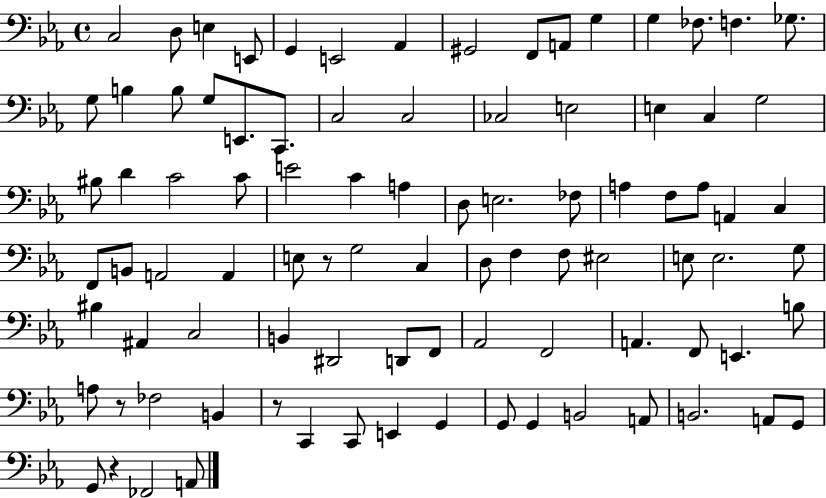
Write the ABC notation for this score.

X:1
T:
M:C
L:1/8
K:Eb clef=bass
C,4 D, =E,2 =E,, | G,,2 =E,,4 A,,2 | ^G,,4 F,, =A,, =G,2 | G,2 _F,3/2 =F,3 _G,3/2 |
G, =B,2 =B, G, =E,,3/2 C,,3/2 | C,4 C,4 | _C,4 =E,4 | =E,2 C,2 G,4 |
^B, D2 C4 C | =E4 C2 =A,2 | D, =E,6 _F, | =A,2 F, =A, =A,,2 C,2 |
F,, =B,, =A,,4 =A,,2 | =E, z G,4 C,2 | D, F,2 F, ^E,4 | =E, =E,6 G, |
^B,2 ^A,,2 C,4 | =B,,2 ^D,,4 =D,, F,, | A,,4 F,,4 | =A,,3 F,, =E,,3 =B, |
=A, z _F,4 =B,,2 | z C,,2 C,, =E,,2 G,,2 | G,, G,,2 =B,,4 =A,, | =B,,6 =A,, G,, |
G,, z2 _F,,4 =A,, |]